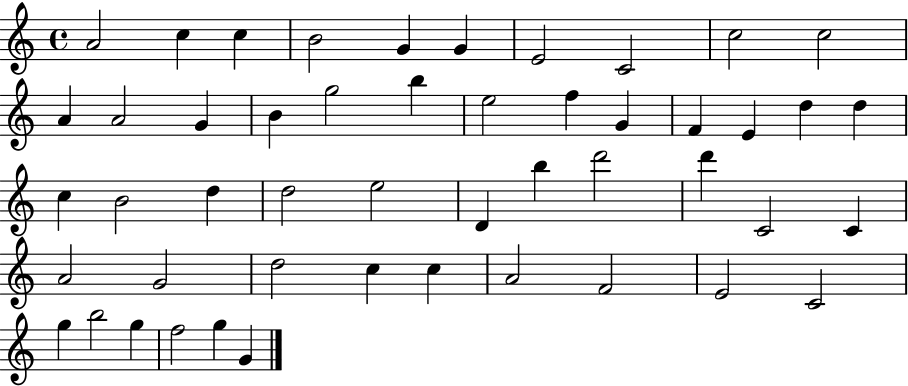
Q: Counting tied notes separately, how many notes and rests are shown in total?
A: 49